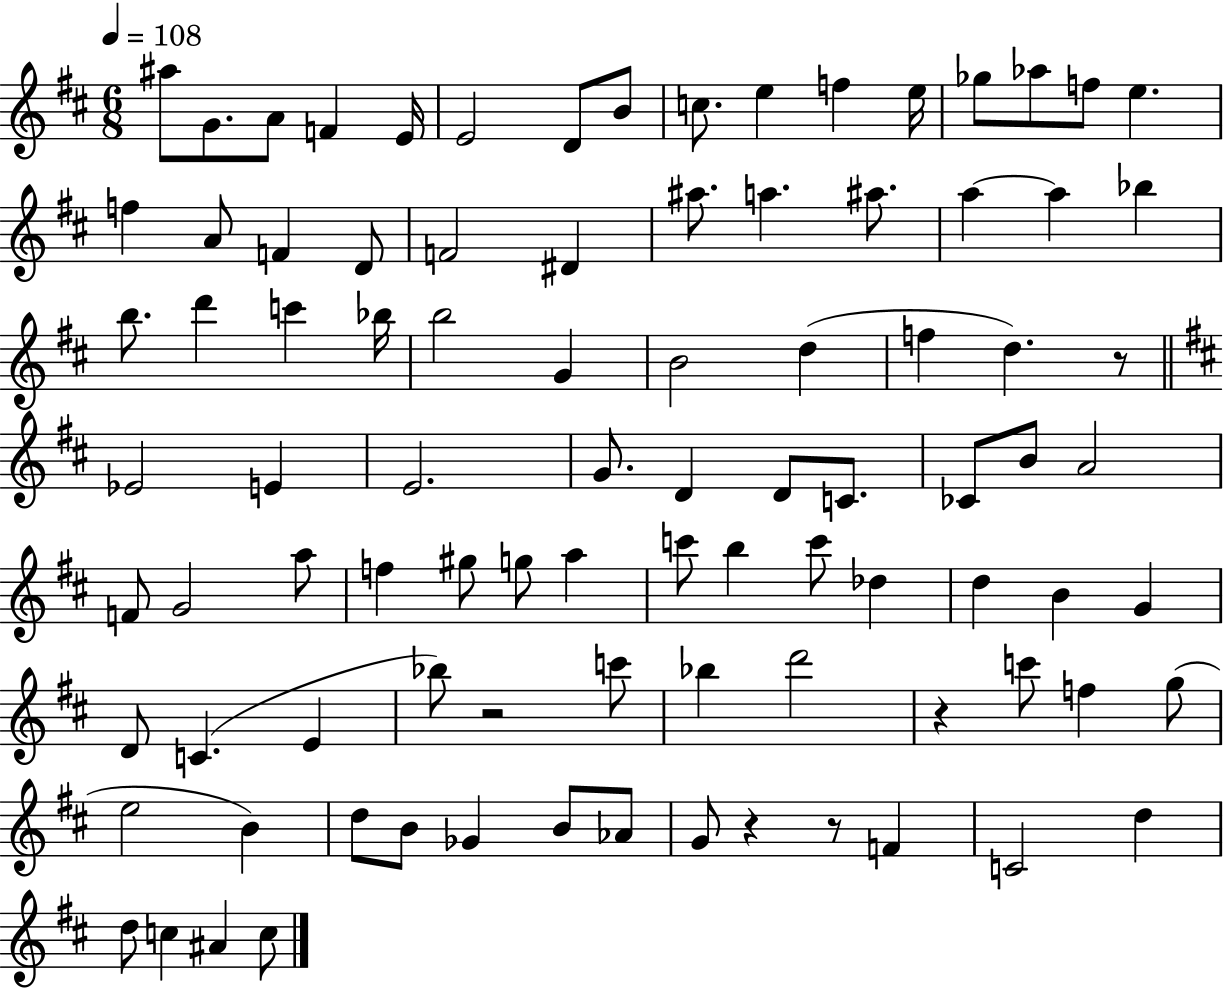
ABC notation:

X:1
T:
M:6/8
L:1/8
Q:1/4=108
K:D
^a G3/2 =A =F2 E/2 | E4 D B | =c3/2 e2 =f2 e/2 | _g _a =f e3 |
=f2 A =F2 D | =F4 ^D2 | ^a3/2 =a3 ^a3/2 | a2- a2 _b2 |
b3/2 d'2 =c'2 _b/2 | b4 G2 | B4 (d2 | =f2 d3) z ||
K:Bm
_E4 =E2 | E6 | G3/2 D2 D =C3/2 | _C B A4 |
=F G4 a | =f2 ^g =g a2 | =c' b2 =c' _d2 | d2 B2 G2 |
D (=C3 E2 | _b) z4 =c' | _b2 d'4 | z2 =c' =f2 (g |
e4 B2) | d B _G2 B _A | G z2 z =F2 | =C4 d2 |
d =c2 ^A2 =c |]